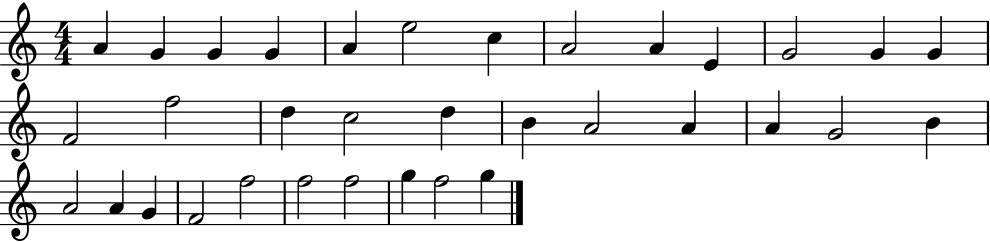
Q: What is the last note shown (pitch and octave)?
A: G5